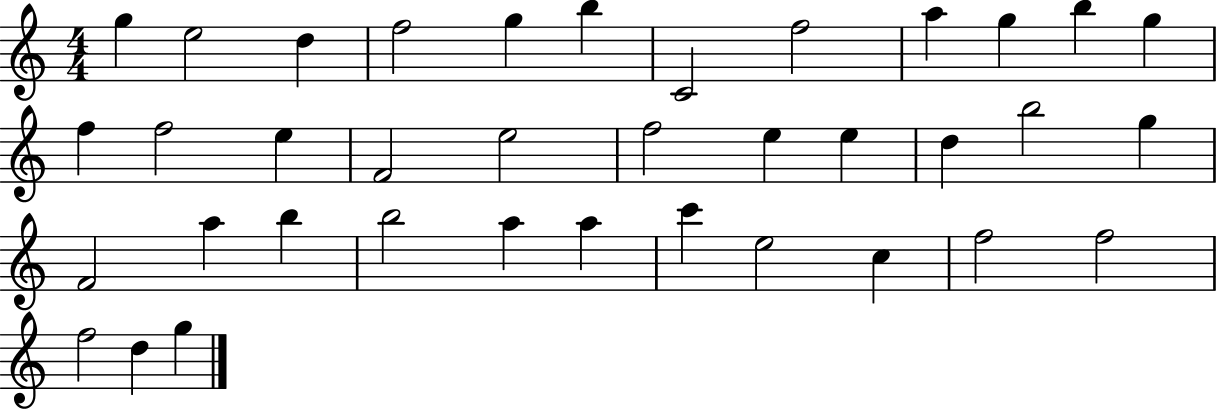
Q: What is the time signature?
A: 4/4